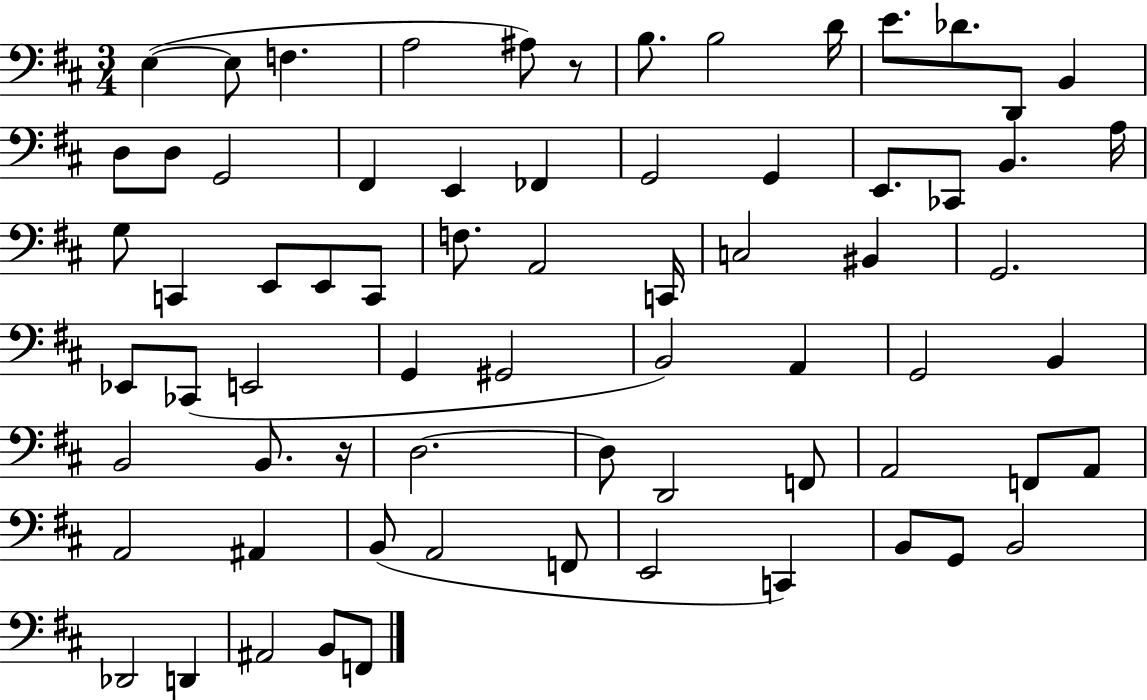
E3/q E3/e F3/q. A3/h A#3/e R/e B3/e. B3/h D4/s E4/e. Db4/e. D2/e B2/q D3/e D3/e G2/h F#2/q E2/q Fb2/q G2/h G2/q E2/e. Cb2/e B2/q. A3/s G3/e C2/q E2/e E2/e C2/e F3/e. A2/h C2/s C3/h B#2/q G2/h. Eb2/e Cb2/e E2/h G2/q G#2/h B2/h A2/q G2/h B2/q B2/h B2/e. R/s D3/h. D3/e D2/h F2/e A2/h F2/e A2/e A2/h A#2/q B2/e A2/h F2/e E2/h C2/q B2/e G2/e B2/h Db2/h D2/q A#2/h B2/e F2/e